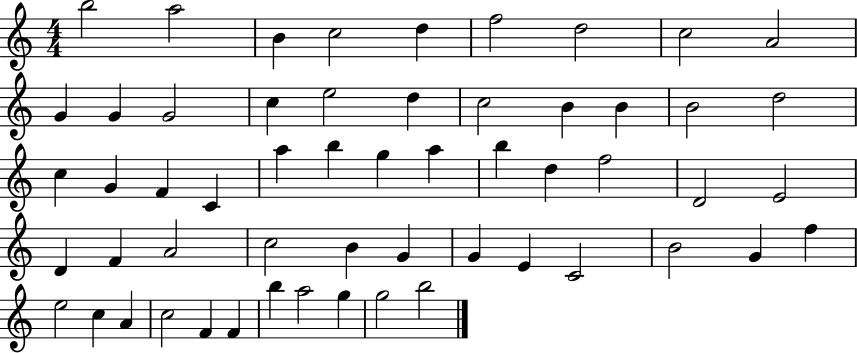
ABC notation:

X:1
T:
M:4/4
L:1/8
K:C
b4 a4 | B2 c4 d2 | f4 d4 | c4 A4 |
G2 G2 G4 | c2 e4 d2 | c4 B2 B2 | B4 d4 |
c2 G2 F2 C2 | a2 b2 g2 a2 | b2 d2 f4 | D4 E4 |
D2 F2 A4 | c4 B2 G2 | G2 E2 C4 | B4 G2 f2 |
e4 c2 A2 | c4 F2 F2 | b2 a4 g2 | g4 b4 |]